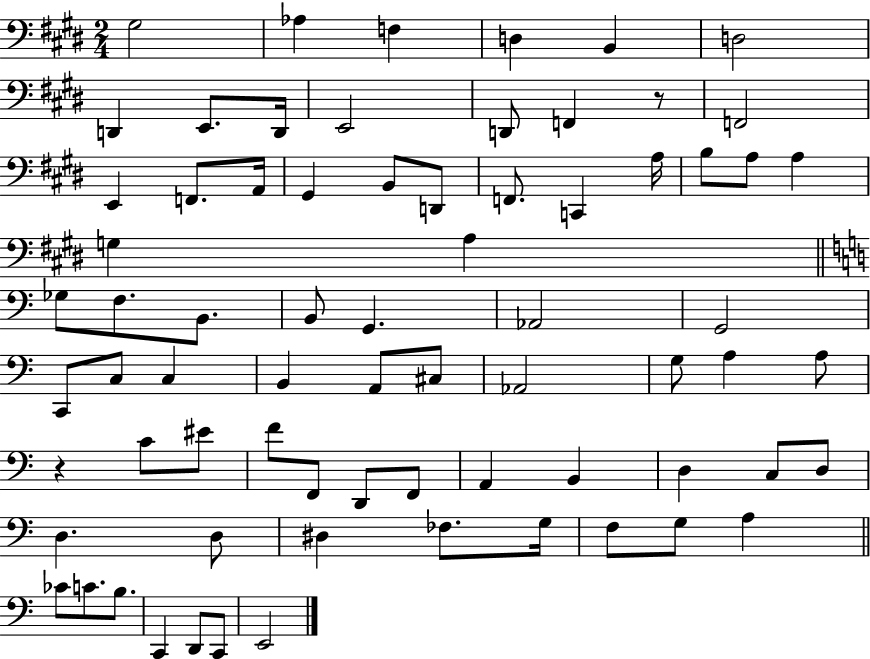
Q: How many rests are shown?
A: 2